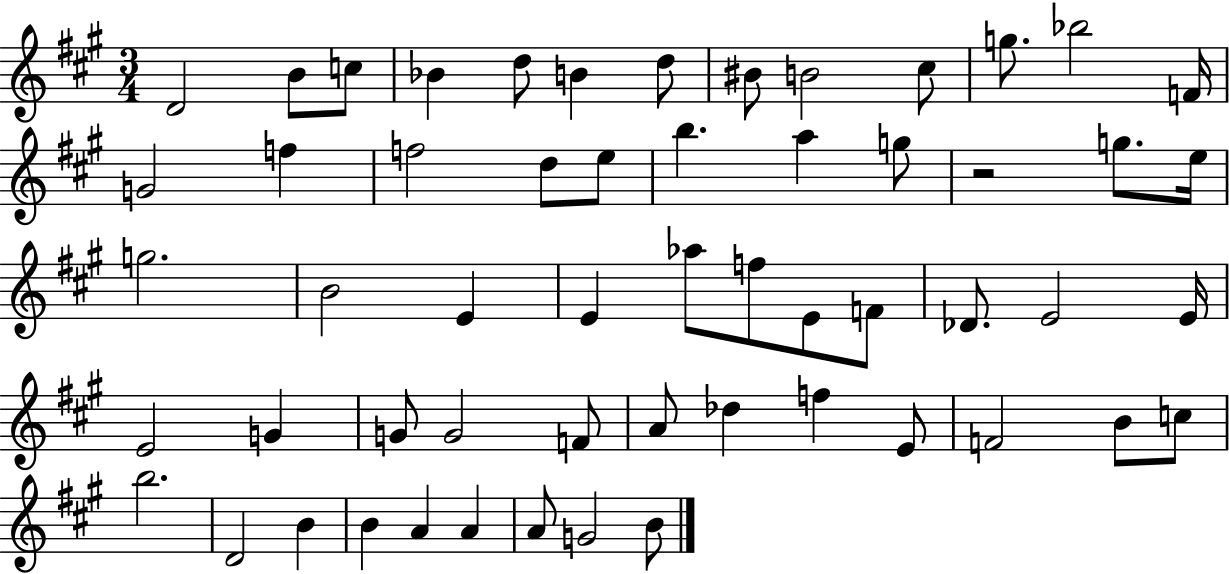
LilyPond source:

{
  \clef treble
  \numericTimeSignature
  \time 3/4
  \key a \major
  d'2 b'8 c''8 | bes'4 d''8 b'4 d''8 | bis'8 b'2 cis''8 | g''8. bes''2 f'16 | \break g'2 f''4 | f''2 d''8 e''8 | b''4. a''4 g''8 | r2 g''8. e''16 | \break g''2. | b'2 e'4 | e'4 aes''8 f''8 e'8 f'8 | des'8. e'2 e'16 | \break e'2 g'4 | g'8 g'2 f'8 | a'8 des''4 f''4 e'8 | f'2 b'8 c''8 | \break b''2. | d'2 b'4 | b'4 a'4 a'4 | a'8 g'2 b'8 | \break \bar "|."
}